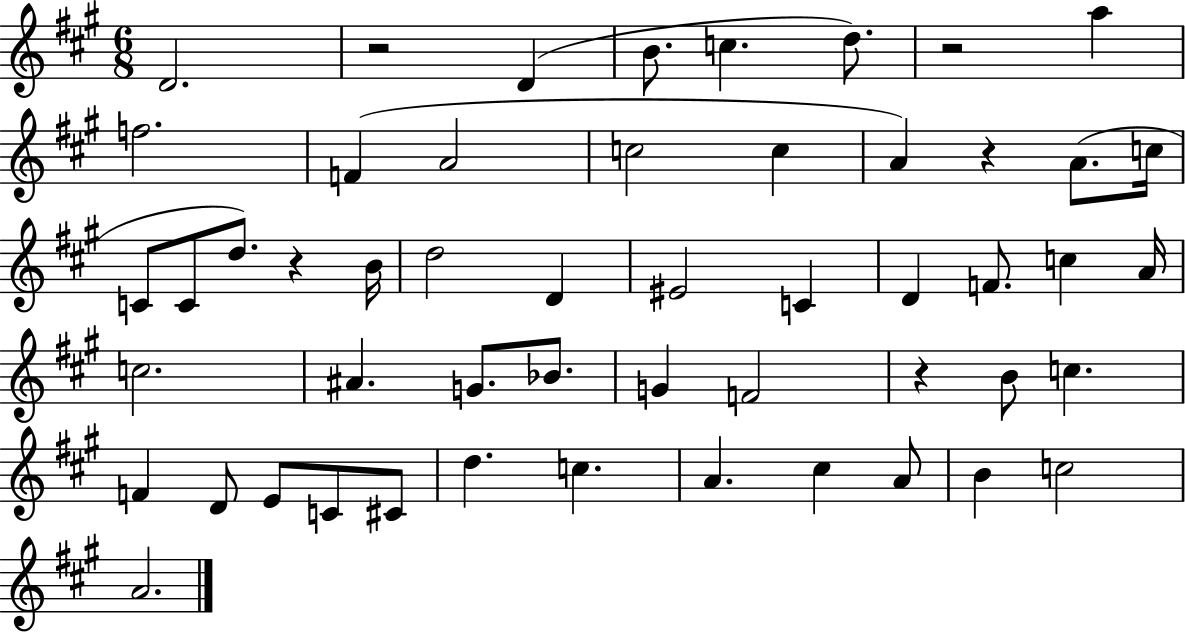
D4/h. R/h D4/q B4/e. C5/q. D5/e. R/h A5/q F5/h. F4/q A4/h C5/h C5/q A4/q R/q A4/e. C5/s C4/e C4/e D5/e. R/q B4/s D5/h D4/q E#4/h C4/q D4/q F4/e. C5/q A4/s C5/h. A#4/q. G4/e. Bb4/e. G4/q F4/h R/q B4/e C5/q. F4/q D4/e E4/e C4/e C#4/e D5/q. C5/q. A4/q. C#5/q A4/e B4/q C5/h A4/h.